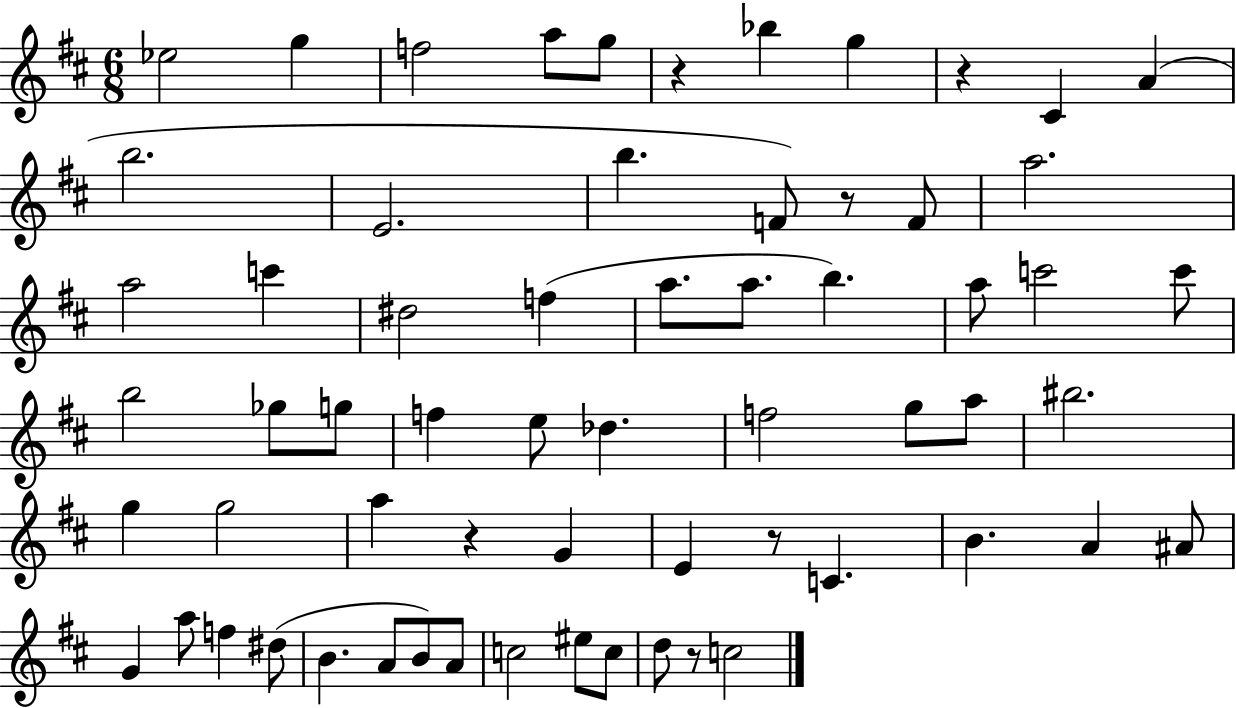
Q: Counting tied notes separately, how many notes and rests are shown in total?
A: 63